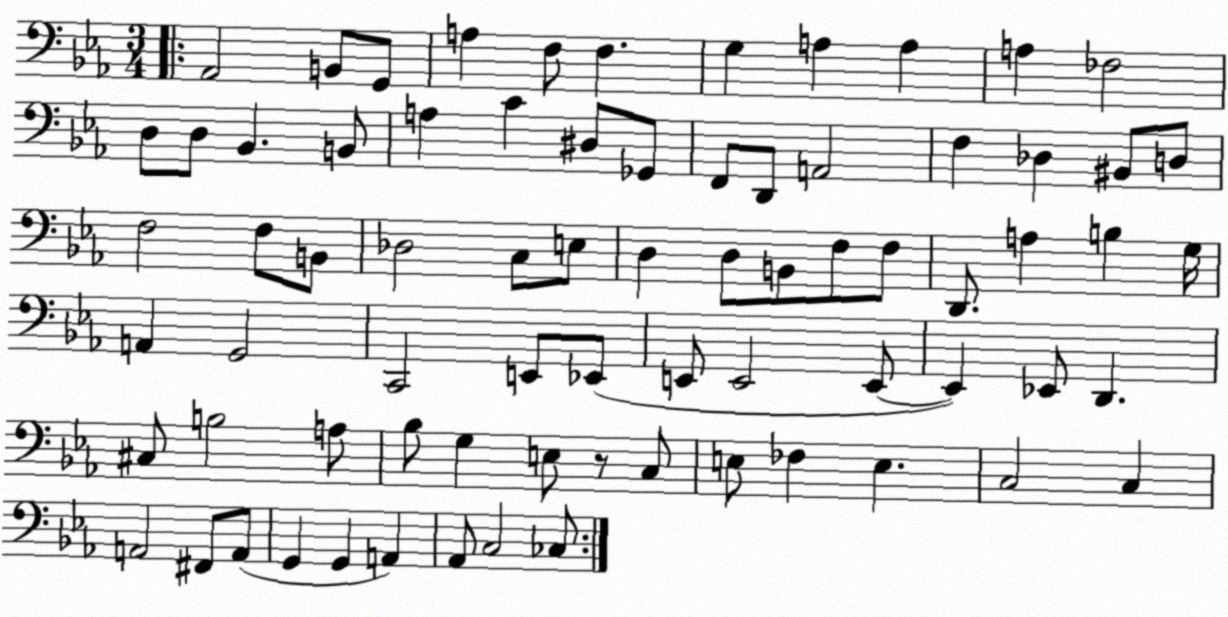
X:1
T:
M:3/4
L:1/8
K:Eb clef=bass
|: A,,4 =B,, G,, | =A,2 F, F,3 | G,2 =A,2 =A,2 | =A,2 _F,4 |
D, D, B,,3 =B,, | =A,2 C2 ^D, _G,, | F,, D,, =A,,4 | F,2 _D,2 ^B,, =D, |
F,4 F, =B,, | _D,4 C, =E, | D,2 D, =B,, F, F, | D,,3/2 =A,2 =B,2 G,/2 |
=A,,2 G,,4 | C,,4 =E,, (_E,, | =E,, =E,,4 =E,,- | =E,,2) _E,, D,,3 |
^C, =B,4 =A, | B, G,2 =E, z C, | =E, _F,2 =E,3 | C,4 C,2 |
=A,,4 ^F,, (=A,, | G,,2 G,,2 =A,,2) | A,, C,4 _C, :|